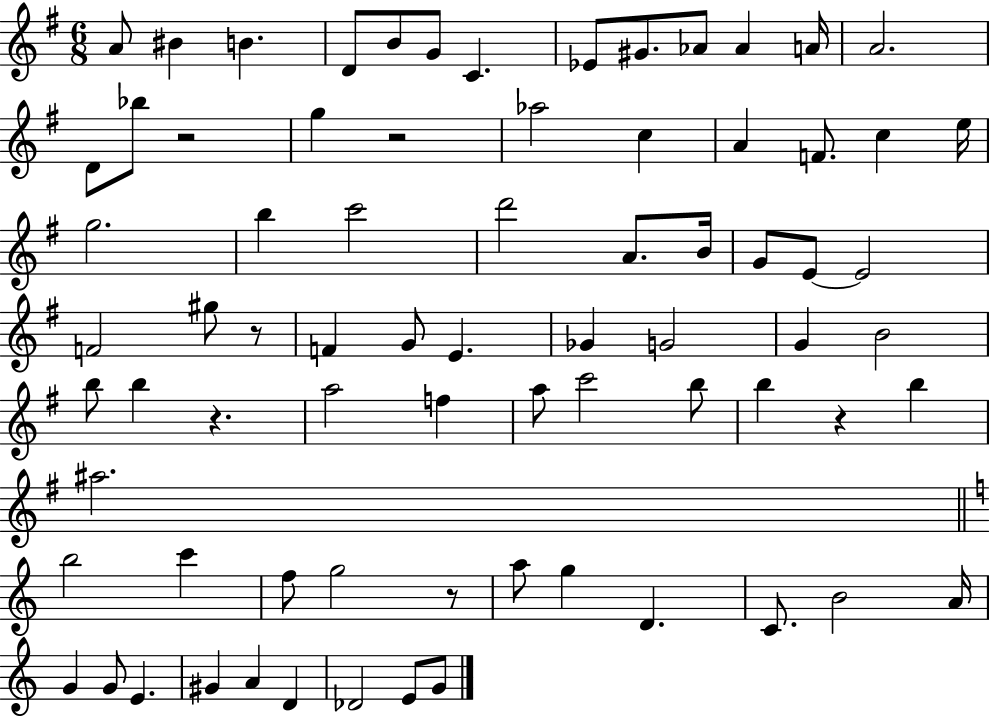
{
  \clef treble
  \numericTimeSignature
  \time 6/8
  \key g \major
  a'8 bis'4 b'4. | d'8 b'8 g'8 c'4. | ees'8 gis'8. aes'8 aes'4 a'16 | a'2. | \break d'8 bes''8 r2 | g''4 r2 | aes''2 c''4 | a'4 f'8. c''4 e''16 | \break g''2. | b''4 c'''2 | d'''2 a'8. b'16 | g'8 e'8~ e'2 | \break f'2 gis''8 r8 | f'4 g'8 e'4. | ges'4 g'2 | g'4 b'2 | \break b''8 b''4 r4. | a''2 f''4 | a''8 c'''2 b''8 | b''4 r4 b''4 | \break ais''2. | \bar "||" \break \key c \major b''2 c'''4 | f''8 g''2 r8 | a''8 g''4 d'4. | c'8. b'2 a'16 | \break g'4 g'8 e'4. | gis'4 a'4 d'4 | des'2 e'8 g'8 | \bar "|."
}